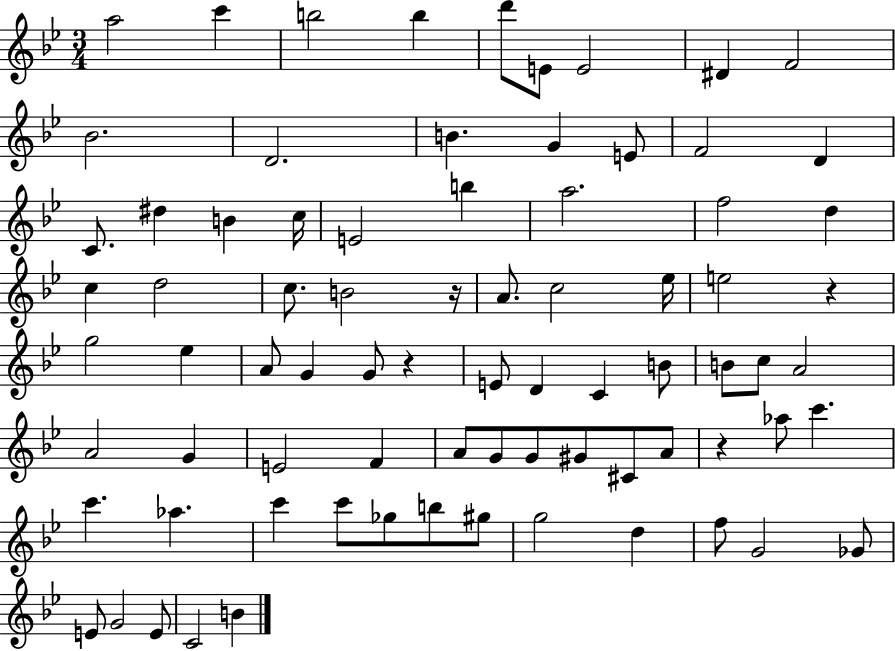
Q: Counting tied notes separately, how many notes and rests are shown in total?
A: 78